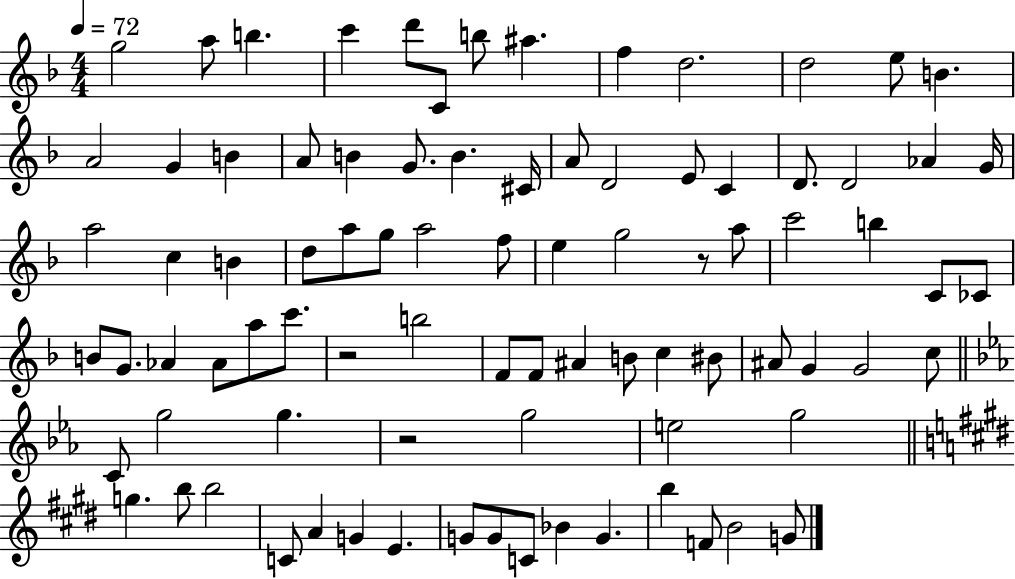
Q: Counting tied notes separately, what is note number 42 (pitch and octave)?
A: B5